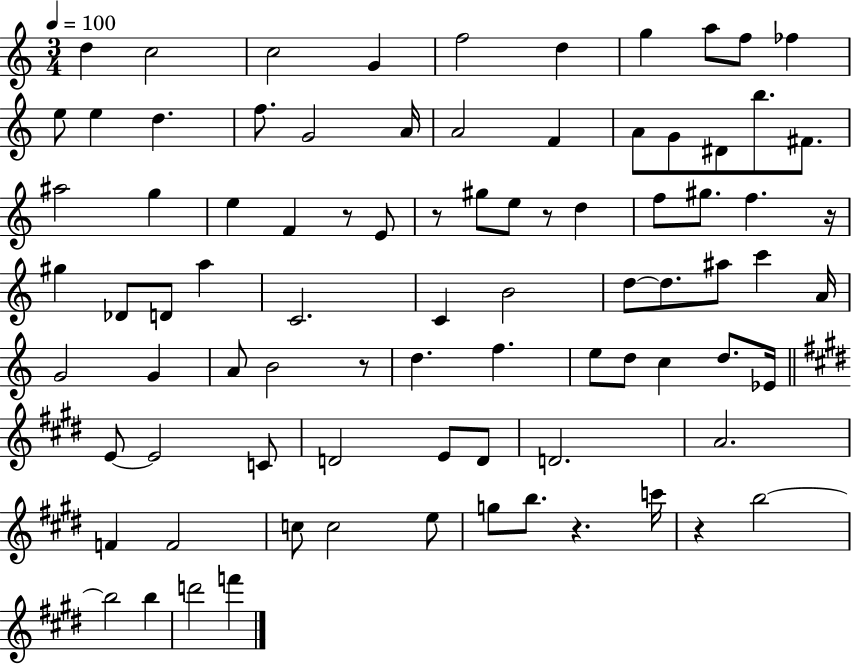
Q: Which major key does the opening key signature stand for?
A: C major